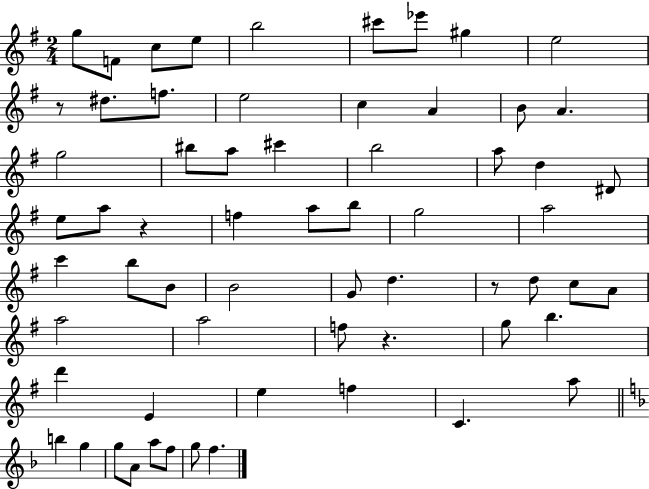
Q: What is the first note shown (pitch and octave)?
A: G5